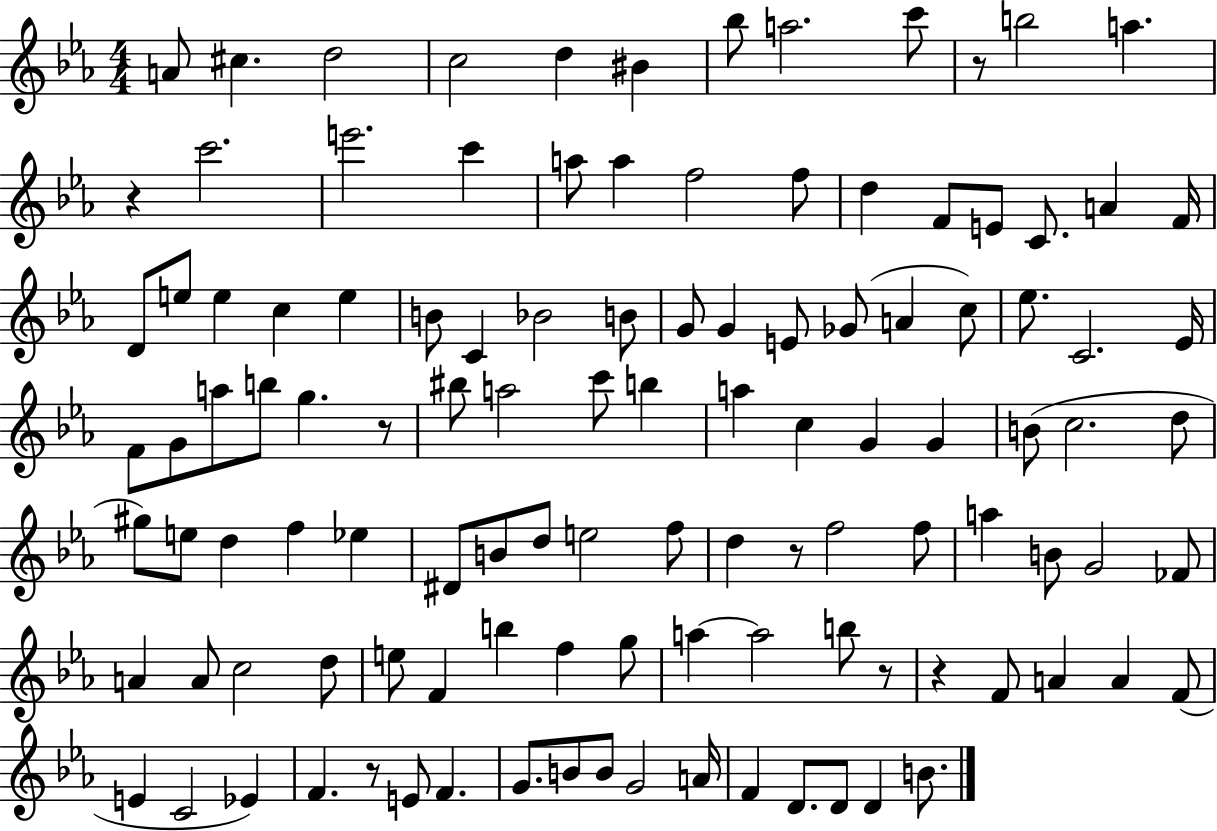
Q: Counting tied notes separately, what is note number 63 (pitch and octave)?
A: Eb5